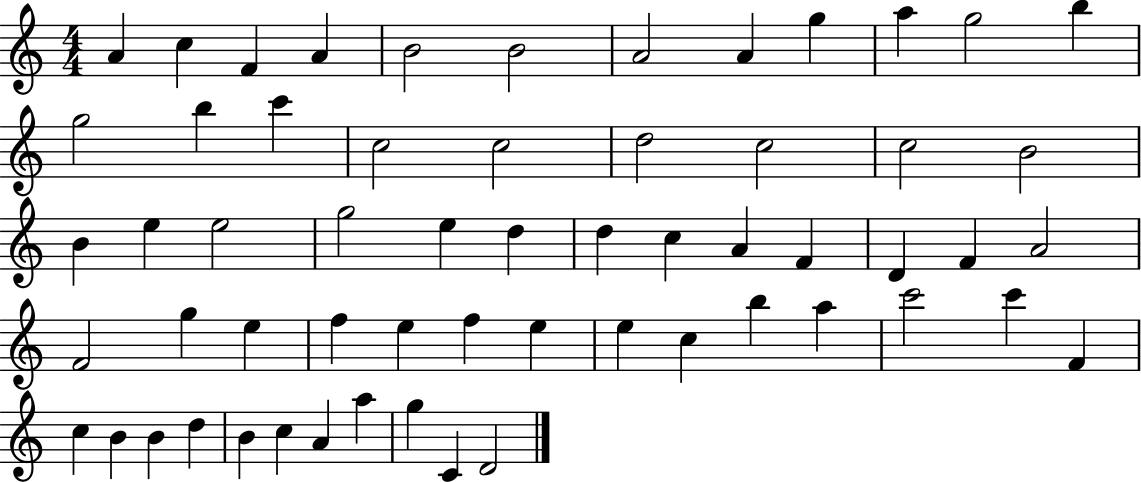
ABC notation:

X:1
T:
M:4/4
L:1/8
K:C
A2 c2 F2 A2 | B4 B4 | A4 A2 g2 | a2 g4 b2 |
g4 b2 c'2 | c4 c4 | d4 c4 | c4 B4 |
B2 e2 e4 | g4 e2 d2 | d2 c2 A2 F2 | D2 F2 A4 |
F4 g2 e2 | f2 e2 f2 e2 | e2 c2 b2 a2 | c'4 c'2 F2 |
c2 B2 B2 d2 | B2 c2 A2 a2 | g2 C2 D4 |]